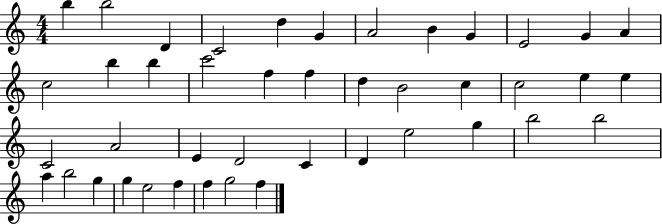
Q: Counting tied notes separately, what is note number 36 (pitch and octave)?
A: B5